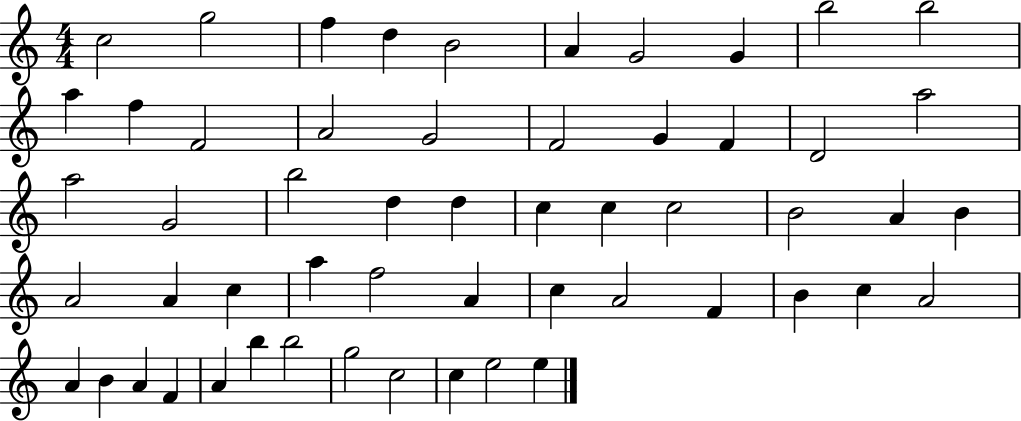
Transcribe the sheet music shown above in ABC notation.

X:1
T:
M:4/4
L:1/8
K:C
c4 g4 | f2 d2 B4 | A2 G4 G2 | b4 b4 |
a2 f2 F4 | A4 G4 | F4 G2 F2 | D4 a4 |
a4 G4 | b4 d2 d2 | c2 c2 c4 | B4 A2 B2 |
A4 A2 c2 | a2 f4 A2 | c2 A4 F2 | B2 c2 A4 |
A2 B2 A2 F2 | A2 b2 b4 | g4 c4 | c2 e4 e2 |]